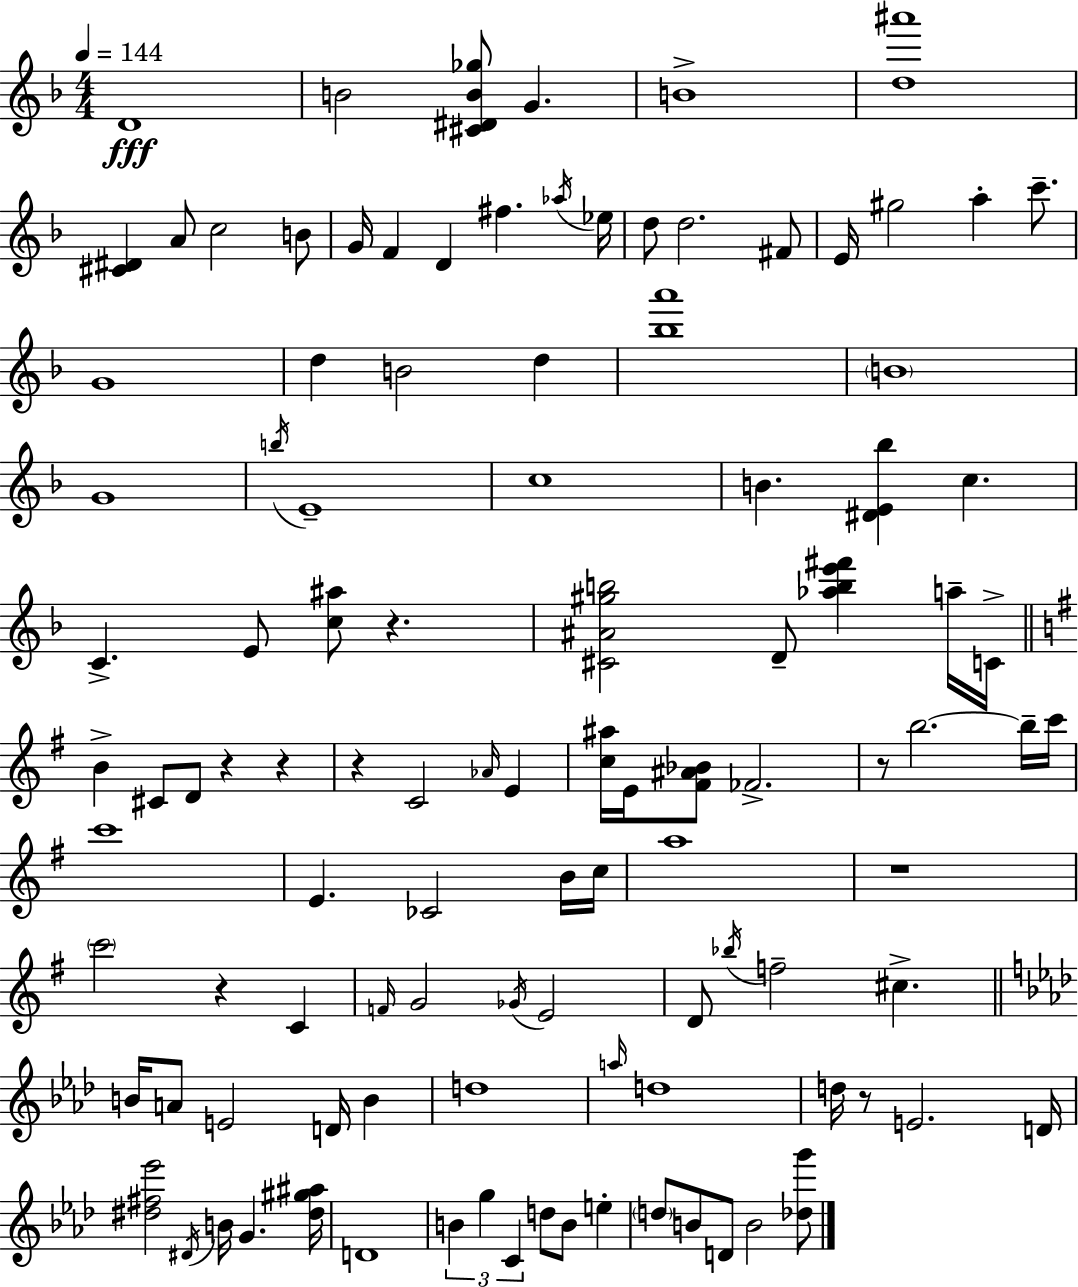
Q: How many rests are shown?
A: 8